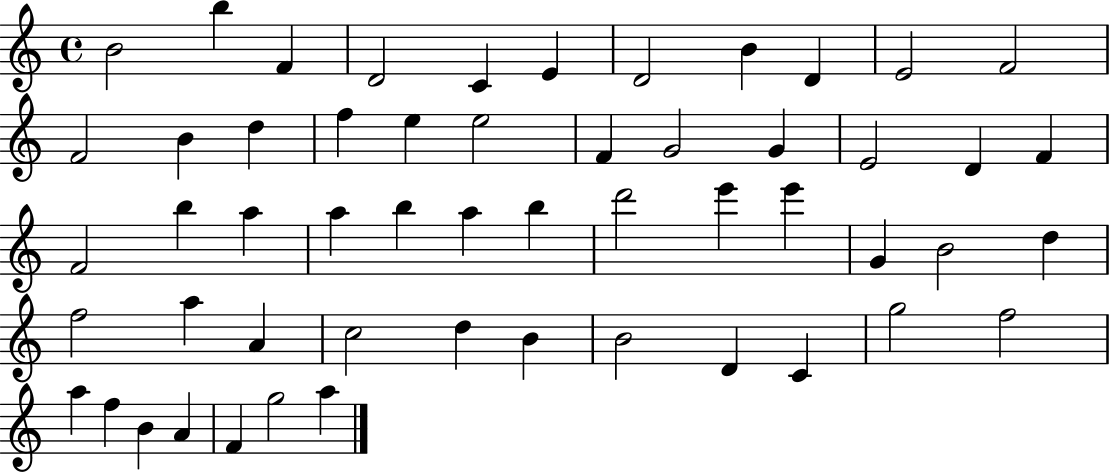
X:1
T:
M:C
L:1/8
K:C
B4 b2 F2 | D4 C2 E2 | D4 B2 D2 | E4 F4 |
F4 B2 d2 | f2 e2 e4 | F2 G4 G2 | E4 D2 F2 |
F4 b2 a2 | a2 b2 a2 b2 | d'4 e'2 e'2 | G2 B4 d2 |
f4 a2 A2 | c4 d2 B2 | B4 D2 C2 | g4 f4 |
a2 f2 B2 A2 | F2 g4 a2 |]